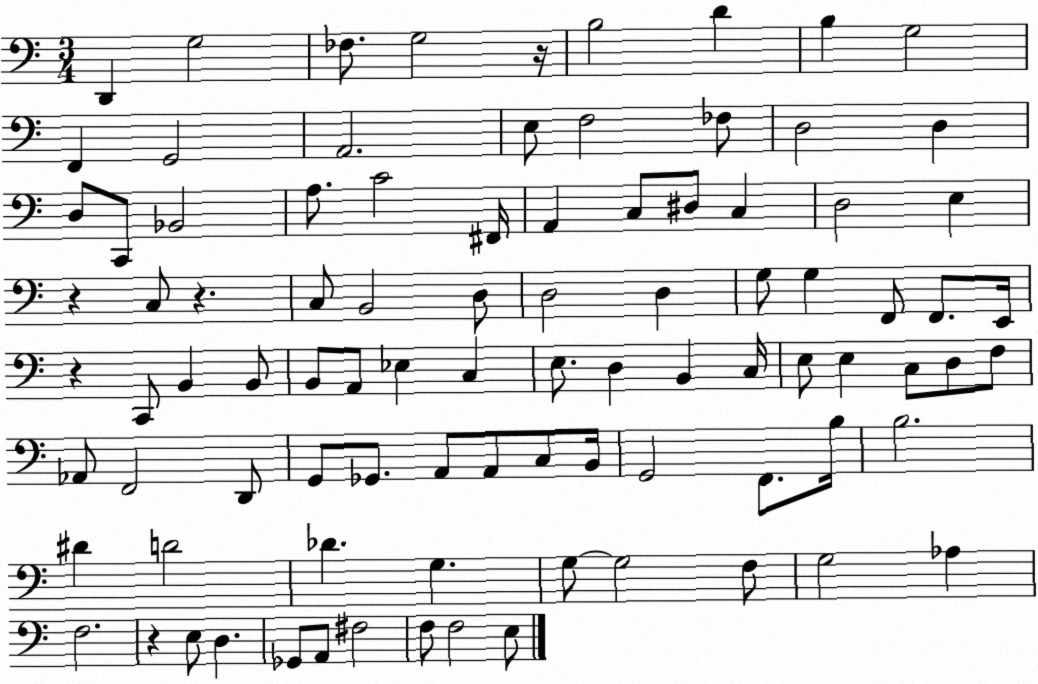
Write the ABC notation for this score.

X:1
T:
M:3/4
L:1/8
K:C clef=bass
D,,2 G,4 | _F,3/2 G,4 z/2 | B,4 D2 | B,2 G,4 |
F,,2 G,,4 | A,,6 | E, F,4 _F, | D,4 D,2 |
D, C,, _B,,4 | A,3/2 C4 ^F,,/2 | A,,2 C, ^D, C,2 | D,4 E,2 |
z2 C, z3 | C, B,,4 D, | D,4 D,2 | G, G,2 F,, F,,3/2 E,,/2 |
z2 C,, B,,2 B,, | B,, A,, _E,2 C,2 | E,3/2 D,2 B,,2 C,/2 | E, E,2 C, D, F, |
_A,, F,,4 D,, | G,, _G,,3/2 A,, A,, C, B,,/2 | G,,4 F,,3/2 B,/2 | B,6 |
^D2 =D4 | _D3 G,3 | G,- G,4 F, | G,4 _A,2 |
F,6 | z2 E, D,3 | _G,, A,, ^F,4 | F, F,4 E, |]